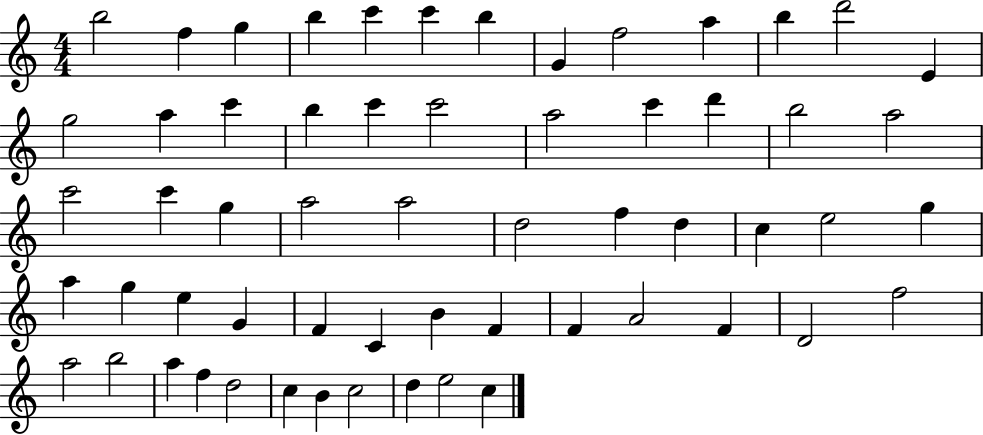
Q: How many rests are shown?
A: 0